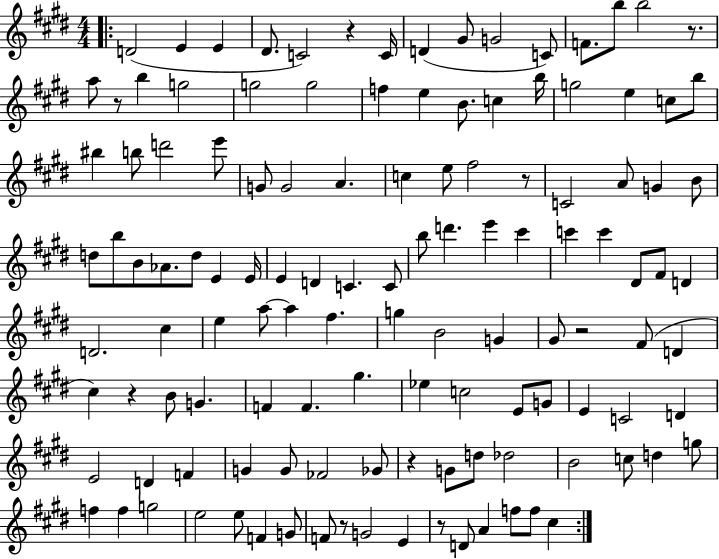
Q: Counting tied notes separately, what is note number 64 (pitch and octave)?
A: E5